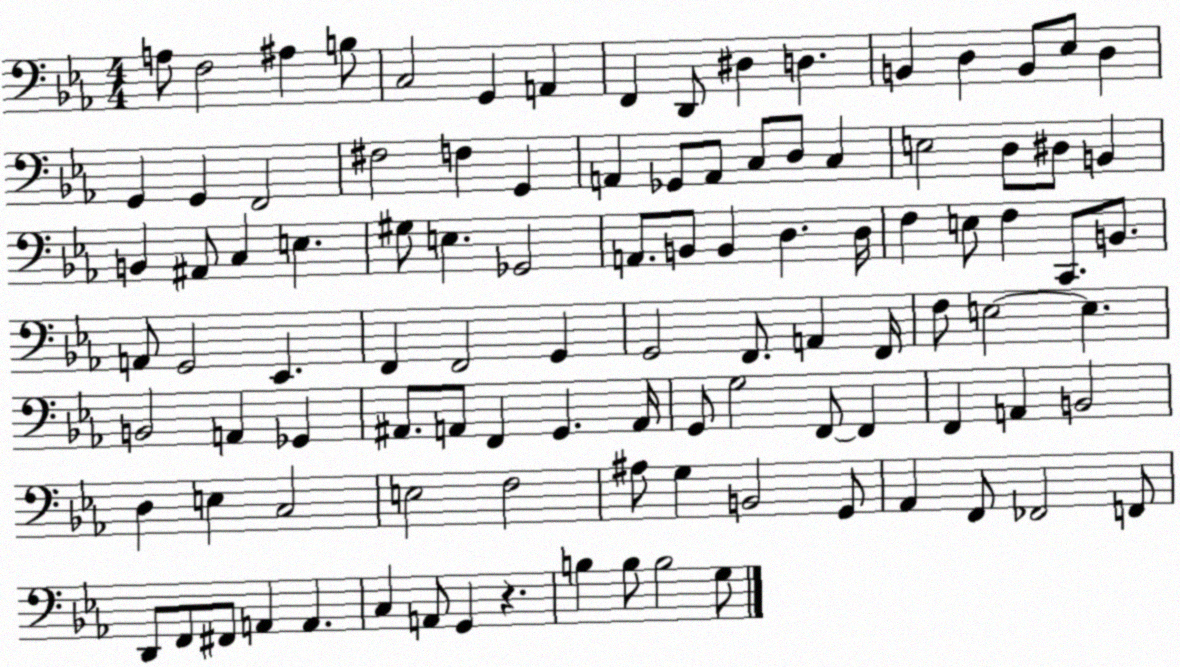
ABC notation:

X:1
T:
M:4/4
L:1/8
K:Eb clef=bass
=A, F,4 ^A,2 =B, | C,4 G,,2 =A,,2 | F,,2 D,, ^D,2 =D,3 | =B,,2 D,2 =B,, E, D,2 |
G,,2 G,,2 F,,4 | ^F,4 =F,2 G,,2 | =A,,2 _G,, =A,, C, D, C,2 | =E,4 D, ^D, =B,,2 |
=B,,2 ^A,, C,2 =E,3 | ^G, =E,3 _G,,4 | =A,,3/2 =B,, =B,,2 D,3 D,/2 | F,2 =E, F,2 C,,3/2 =B,,3/2 |
=A,, G,,4 E,,3 | F,,2 F,,4 G,,2 | G,,4 F,,3/2 =A,,2 F,,/2 | F, =E,4- =E,3 |
=B,,4 =A,,2 _G,,2 | ^A,,3/2 =A,, F,,2 G,,3 =A,,/2 | G,, G,4 F,,- F,,2 | F,,2 =A,,2 =B,,4 |
D,2 =E,2 C,4 | =E,4 F,4 | ^A, G,2 =B,,4 G,, | A,,2 F,, _F,,4 =F,, |
D,, F,, ^F,, =A,,2 =A,,3 | C,2 =A,, G,,2 z3 | =B,2 =B, =B,4 G, |]